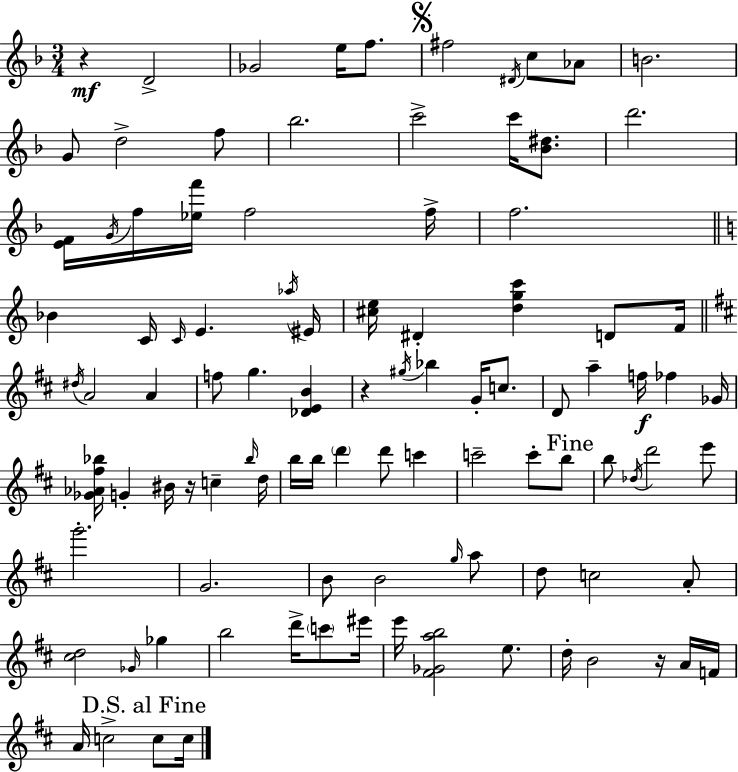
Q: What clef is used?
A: treble